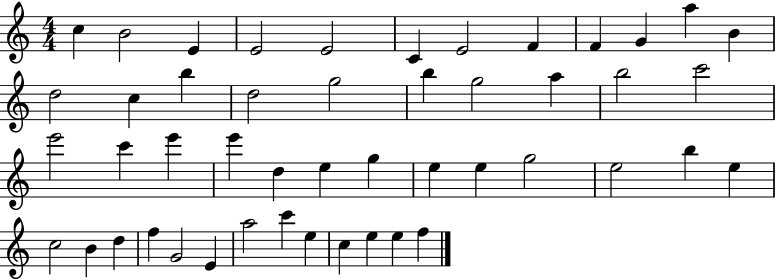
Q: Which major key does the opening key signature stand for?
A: C major